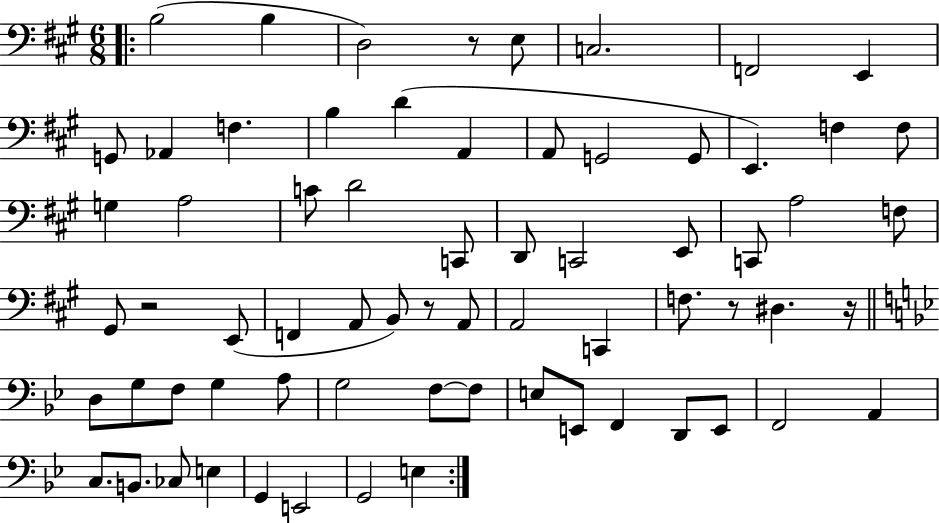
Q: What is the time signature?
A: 6/8